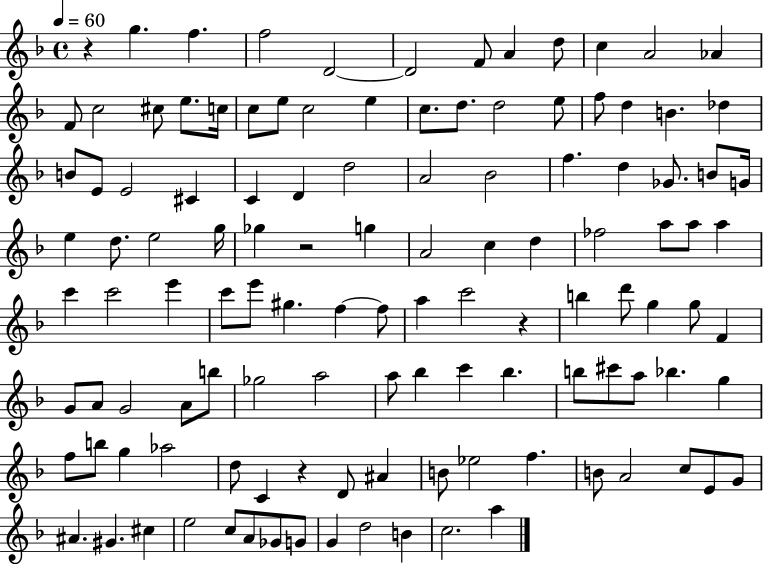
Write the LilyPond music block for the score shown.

{
  \clef treble
  \time 4/4
  \defaultTimeSignature
  \key f \major
  \tempo 4 = 60
  r4 g''4. f''4. | f''2 d'2~ | d'2 f'8 a'4 d''8 | c''4 a'2 aes'4 | \break f'8 c''2 cis''8 e''8. c''16 | c''8 e''8 c''2 e''4 | c''8. d''8. d''2 e''8 | f''8 d''4 b'4. des''4 | \break b'8 e'8 e'2 cis'4 | c'4 d'4 d''2 | a'2 bes'2 | f''4. d''4 ges'8. b'8 g'16 | \break e''4 d''8. e''2 g''16 | ges''4 r2 g''4 | a'2 c''4 d''4 | fes''2 a''8 a''8 a''4 | \break c'''4 c'''2 e'''4 | c'''8 e'''8 gis''4. f''4~ f''8 | a''4 c'''2 r4 | b''4 d'''8 g''4 g''8 f'4 | \break g'8 a'8 g'2 a'8 b''8 | ges''2 a''2 | a''8 bes''4 c'''4 bes''4. | b''8 cis'''8 a''8 bes''4. g''4 | \break f''8 b''8 g''4 aes''2 | d''8 c'4 r4 d'8 ais'4 | b'8 ees''2 f''4. | b'8 a'2 c''8 e'8 g'8 | \break ais'4. gis'4. cis''4 | e''2 c''8 a'8 ges'8 g'8 | g'4 d''2 b'4 | c''2. a''4 | \break \bar "|."
}